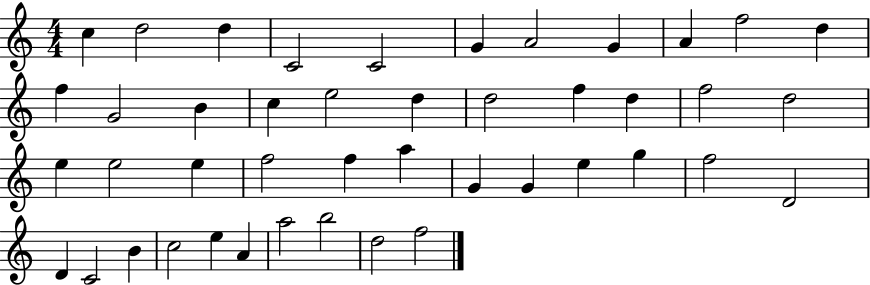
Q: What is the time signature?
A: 4/4